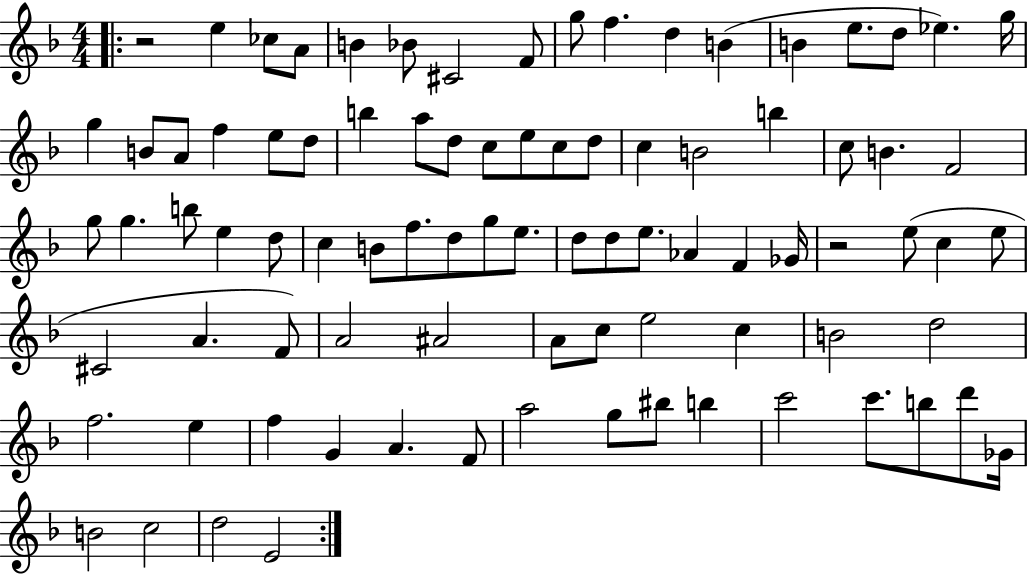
R/h E5/q Cb5/e A4/e B4/q Bb4/e C#4/h F4/e G5/e F5/q. D5/q B4/q B4/q E5/e. D5/e Eb5/q. G5/s G5/q B4/e A4/e F5/q E5/e D5/e B5/q A5/e D5/e C5/e E5/e C5/e D5/e C5/q B4/h B5/q C5/e B4/q. F4/h G5/e G5/q. B5/e E5/q D5/e C5/q B4/e F5/e. D5/e G5/e E5/e. D5/e D5/e E5/e. Ab4/q F4/q Gb4/s R/h E5/e C5/q E5/e C#4/h A4/q. F4/e A4/h A#4/h A4/e C5/e E5/h C5/q B4/h D5/h F5/h. E5/q F5/q G4/q A4/q. F4/e A5/h G5/e B#5/e B5/q C6/h C6/e. B5/e D6/e Gb4/s B4/h C5/h D5/h E4/h